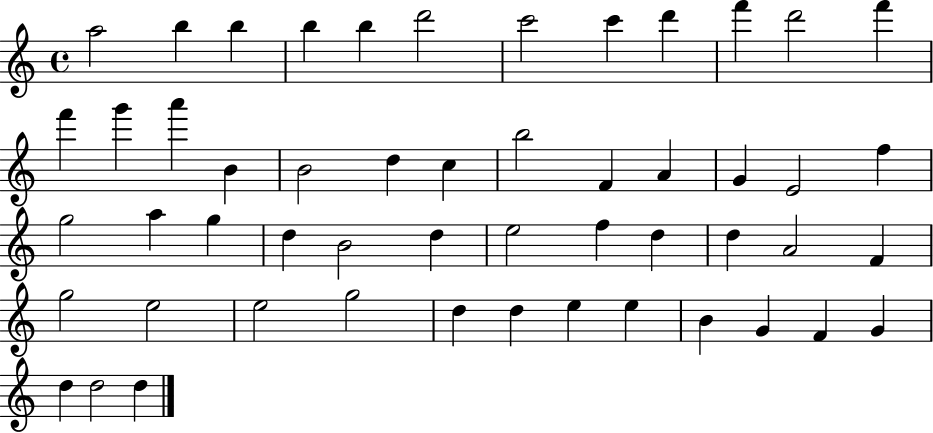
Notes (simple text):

A5/h B5/q B5/q B5/q B5/q D6/h C6/h C6/q D6/q F6/q D6/h F6/q F6/q G6/q A6/q B4/q B4/h D5/q C5/q B5/h F4/q A4/q G4/q E4/h F5/q G5/h A5/q G5/q D5/q B4/h D5/q E5/h F5/q D5/q D5/q A4/h F4/q G5/h E5/h E5/h G5/h D5/q D5/q E5/q E5/q B4/q G4/q F4/q G4/q D5/q D5/h D5/q